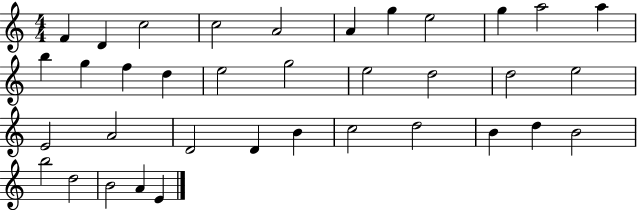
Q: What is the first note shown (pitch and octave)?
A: F4